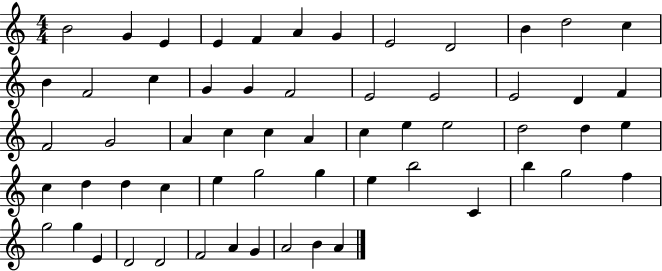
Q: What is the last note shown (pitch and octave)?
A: A4